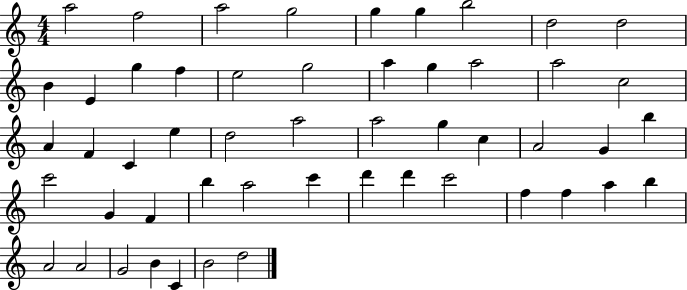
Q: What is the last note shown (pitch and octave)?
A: D5